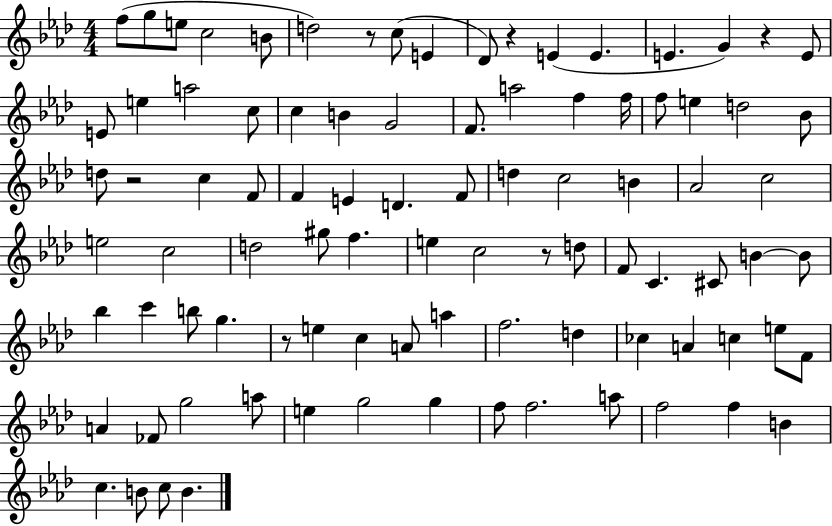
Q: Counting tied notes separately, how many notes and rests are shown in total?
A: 92